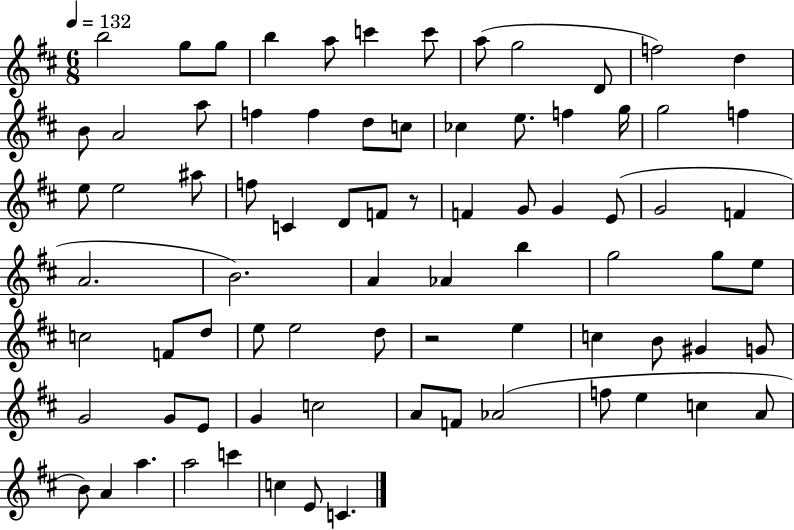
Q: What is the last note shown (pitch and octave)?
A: C4